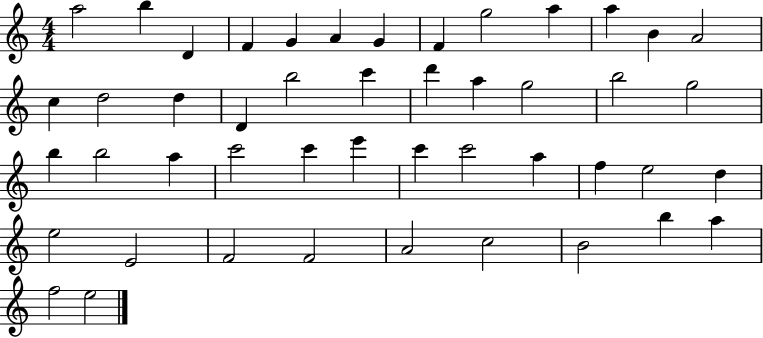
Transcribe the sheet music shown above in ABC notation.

X:1
T:
M:4/4
L:1/8
K:C
a4 b2 D2 | F2 G2 A2 G2 | F2 g4 a2 | a2 B2 A4 |
c2 d4 d2 | D2 b4 c'2 | d'2 a2 g4 | b4 g4 |
b2 b4 a2 | c'4 c'2 e'2 | c'2 c'4 a2 | f2 e4 d2 |
e4 E4 | F4 F4 | A4 c4 | B4 b2 a2 |
f4 e4 |]